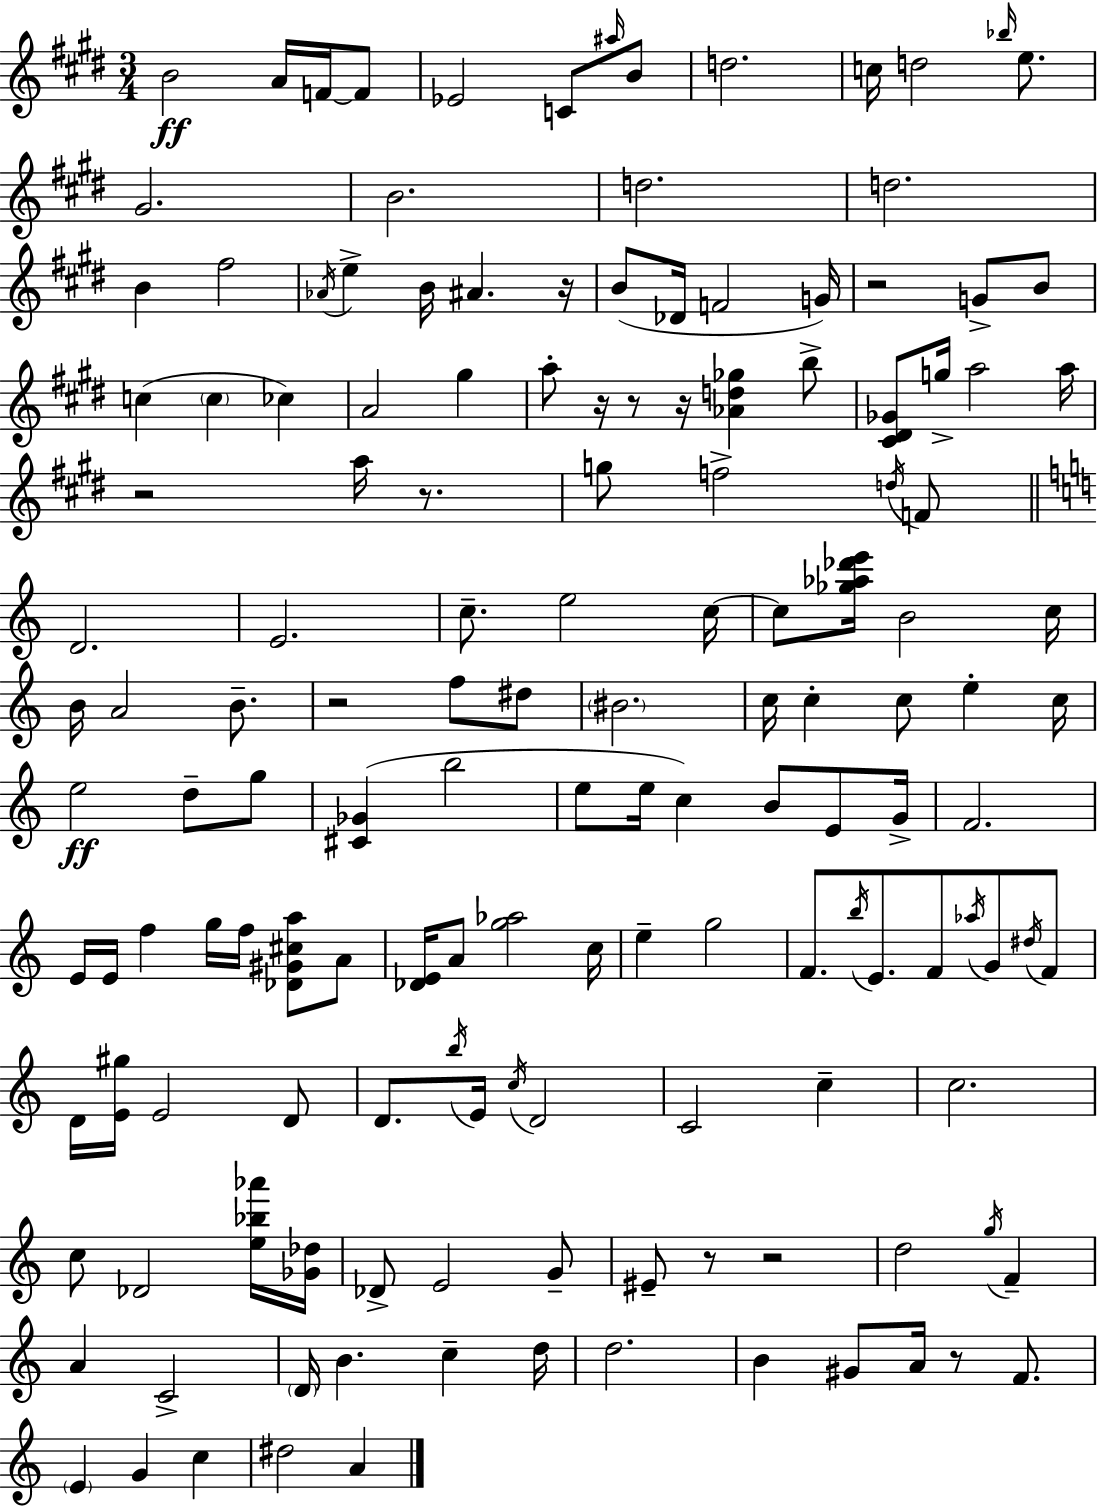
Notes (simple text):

B4/h A4/s F4/s F4/e Eb4/h C4/e {A#5/s} B4/e D5/h. C5/s D5/h {Bb5/s} E5/e. G#4/h. B4/h. D5/h. D5/h. B4/q F#5/h {Ab4/s} E5/q B4/s A#4/q. R/s B4/e Db4/s F4/h G4/s R/h G4/e B4/e C5/q C5/q Cb5/q A4/h G#5/q A5/e R/s R/e R/s [Ab4,D5,Gb5]/q B5/e [C#4,D#4,Gb4]/e G5/s A5/h A5/s R/h A5/s R/e. G5/e F5/h {D5/s} F4/e D4/h. E4/h. C5/e. E5/h C5/s C5/e [Gb5,Ab5,Db6,E6]/s B4/h C5/s B4/s A4/h B4/e. R/h F5/e D#5/e B#4/h. C5/s C5/q C5/e E5/q C5/s E5/h D5/e G5/e [C#4,Gb4]/q B5/h E5/e E5/s C5/q B4/e E4/e G4/s F4/h. E4/s E4/s F5/q G5/s F5/s [Db4,G#4,C#5,A5]/e A4/e [Db4,E4]/s A4/e [G5,Ab5]/h C5/s E5/q G5/h F4/e. {B5/s} E4/e. F4/e {Ab5/s} G4/e {D#5/s} F4/e D4/s [E4,G#5]/s E4/h D4/e D4/e. {B5/s} E4/s {C5/s} D4/h C4/h C5/q C5/h. C5/e Db4/h [E5,Bb5,Ab6]/s [Gb4,Db5]/s Db4/e E4/h G4/e E#4/e R/e R/h D5/h {G5/s} F4/q A4/q C4/h D4/s B4/q. C5/q D5/s D5/h. B4/q G#4/e A4/s R/e F4/e. E4/q G4/q C5/q D#5/h A4/q